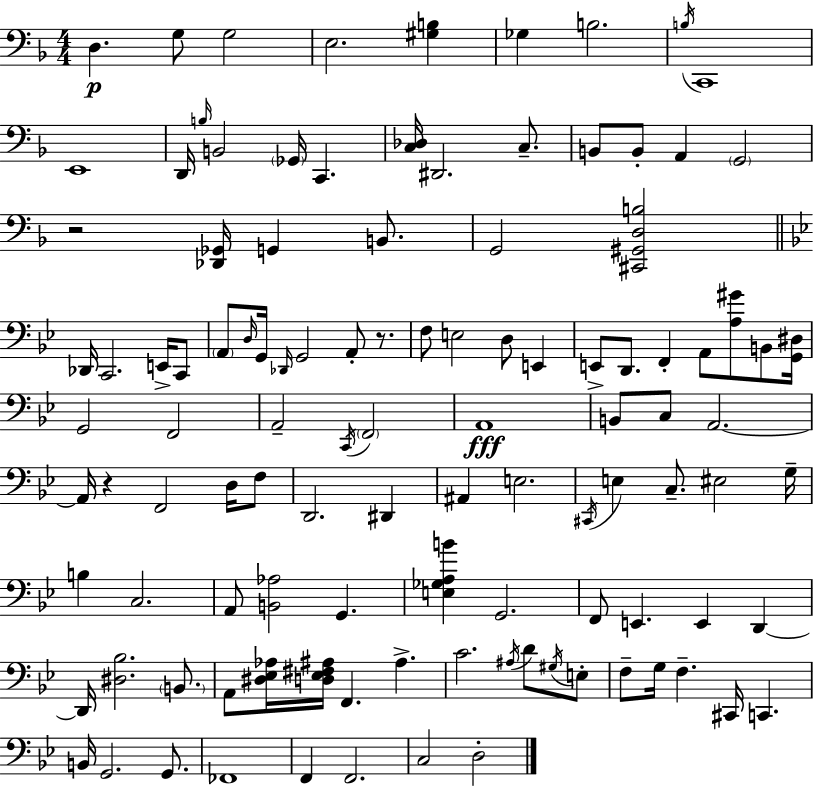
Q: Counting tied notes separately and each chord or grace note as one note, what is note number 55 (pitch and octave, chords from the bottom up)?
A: B2